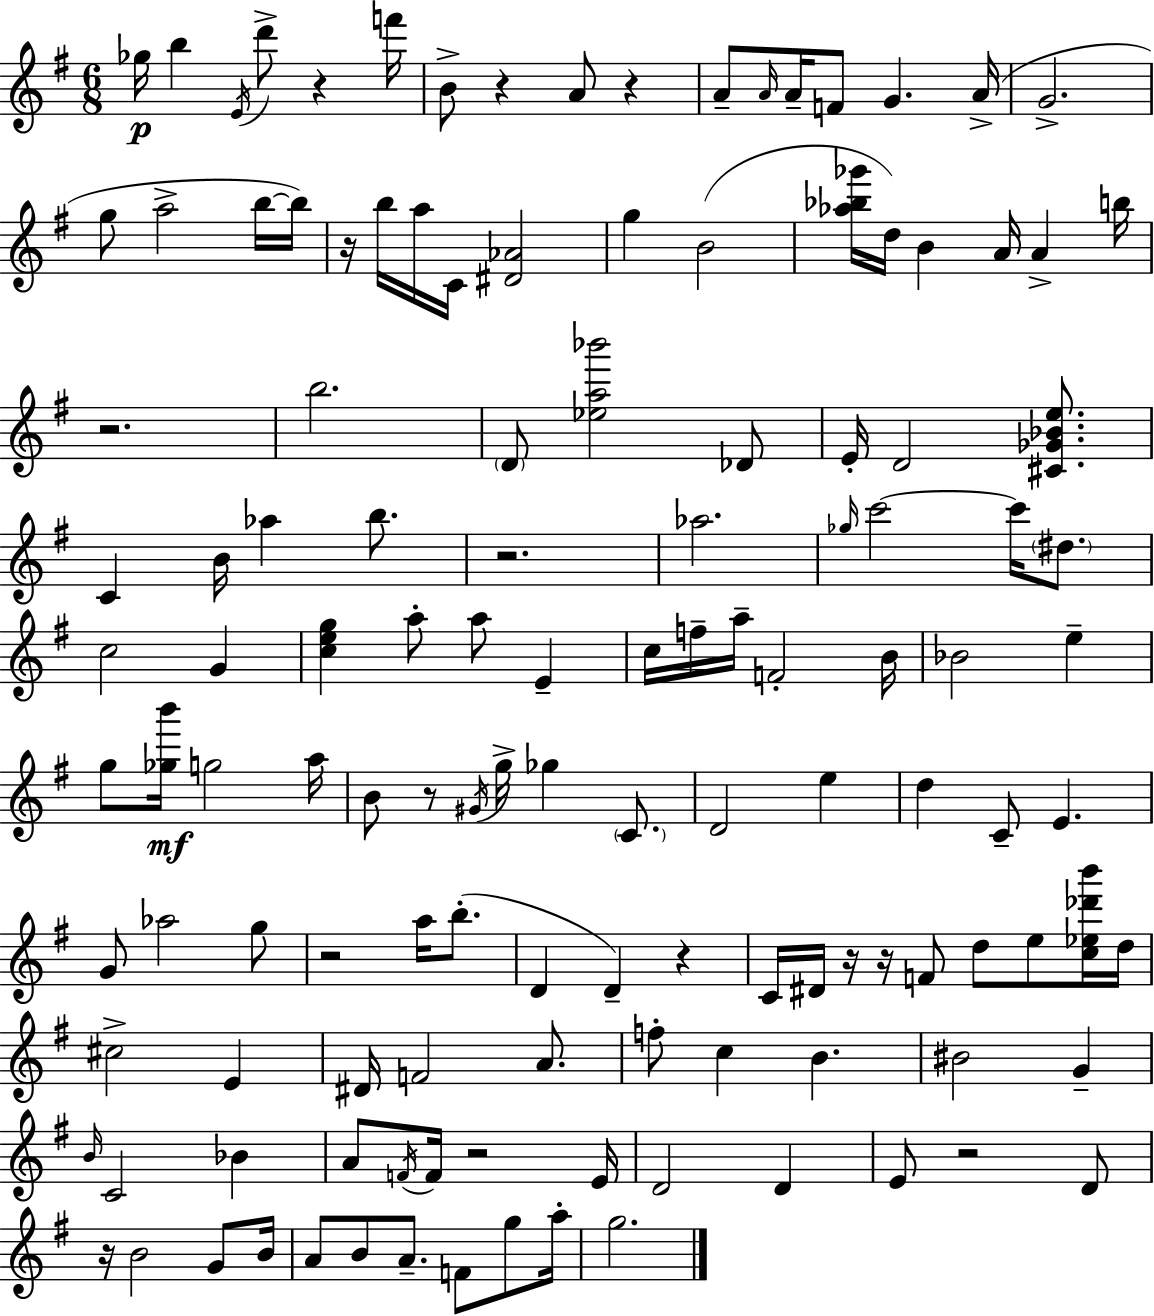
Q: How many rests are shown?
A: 14